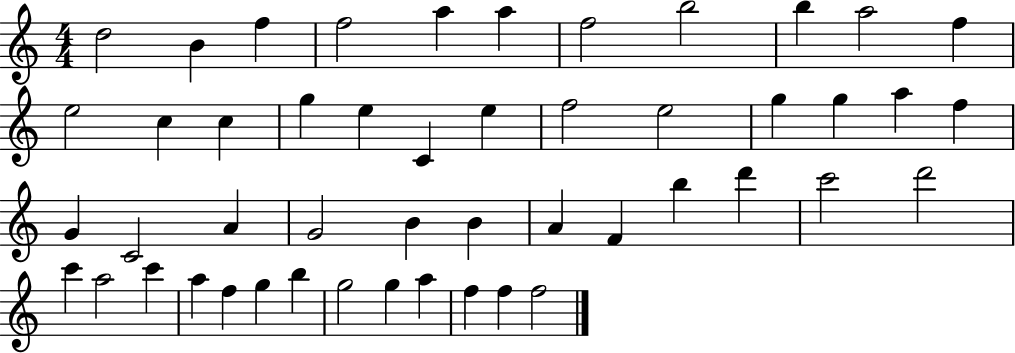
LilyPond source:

{
  \clef treble
  \numericTimeSignature
  \time 4/4
  \key c \major
  d''2 b'4 f''4 | f''2 a''4 a''4 | f''2 b''2 | b''4 a''2 f''4 | \break e''2 c''4 c''4 | g''4 e''4 c'4 e''4 | f''2 e''2 | g''4 g''4 a''4 f''4 | \break g'4 c'2 a'4 | g'2 b'4 b'4 | a'4 f'4 b''4 d'''4 | c'''2 d'''2 | \break c'''4 a''2 c'''4 | a''4 f''4 g''4 b''4 | g''2 g''4 a''4 | f''4 f''4 f''2 | \break \bar "|."
}